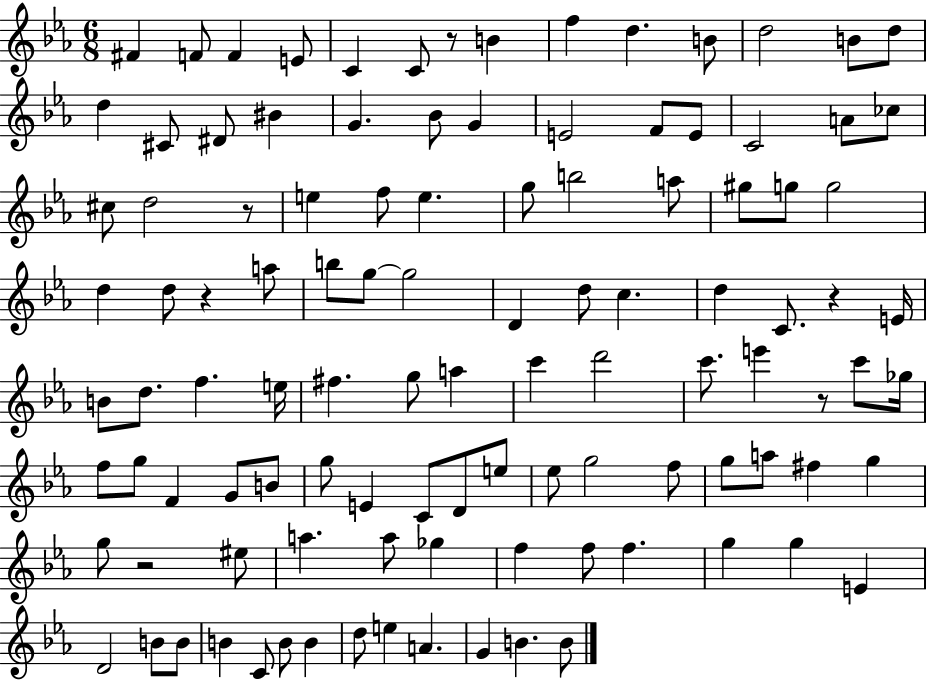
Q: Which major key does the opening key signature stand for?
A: Eb major